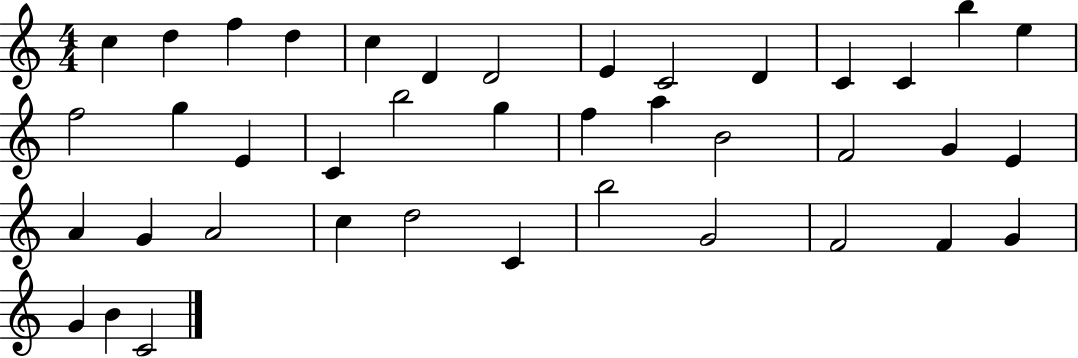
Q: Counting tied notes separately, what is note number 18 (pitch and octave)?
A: C4